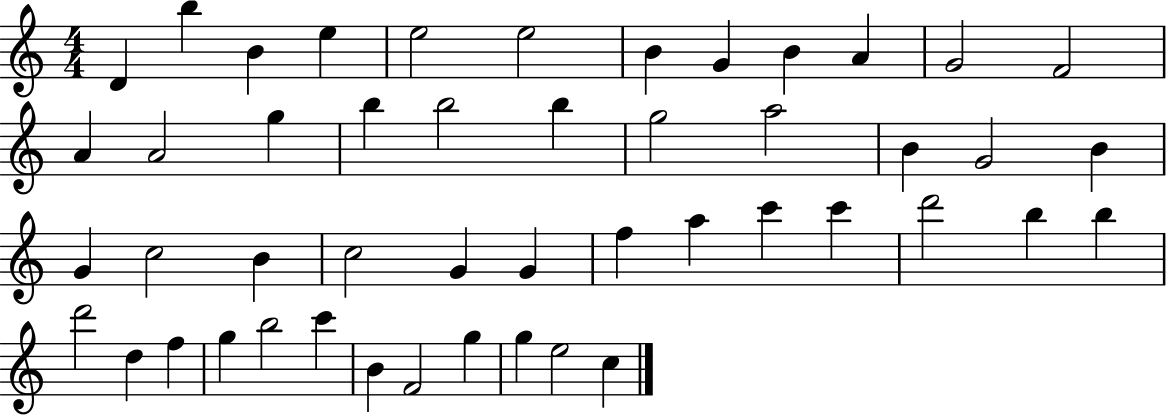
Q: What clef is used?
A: treble